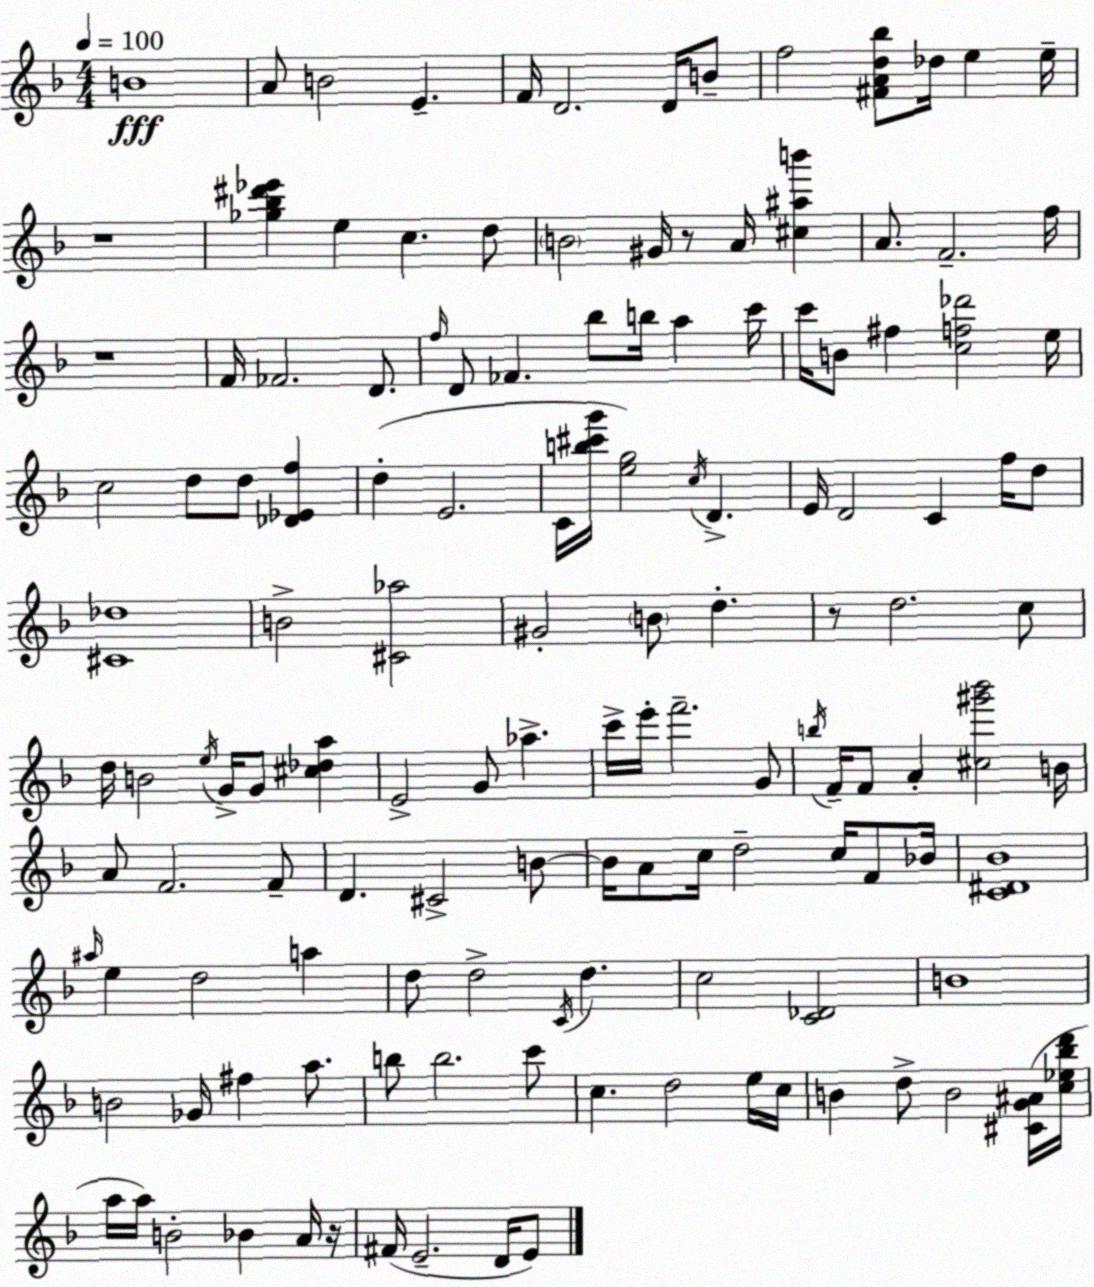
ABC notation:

X:1
T:
M:4/4
L:1/8
Q:1/4=100
K:F
!fff!=B8 | A =B4 !tenuto!E3 | F/2 D6 D/2 !tenuto!=B | f4 [^FAdb] _d/2 e2 !tenuto!e/2 |
z8 | [_gb^d'_e']2 =e2 c3 =d | =B4 ^G/2 z A/2 [^c^a=b']2 | A3/2 !tenuto!F6 f/2 |
z8 | F/2 _F6 D3/2 | {f/2} D _F3 b =b/2 a2 c'/2 | c'/2 =B ^f2 [c=f_d']4 e/2 |
c4 d d [_D_Ef]2 | (.d2 E6 | C/2 [=b^c'g']/2 [eg]4) {/=c/2} !accent!D3 | E/2 D4 C2 f/2 d |
[^C_d]8 | !accent!=B4 [^C_a]4 | .^G4 =B .d3 | z d6 c |
d/2 =B4 {/e/2} !accent!G/2 G [^c_da]2 | !accent!E4 G !accent!_a3 | !accent!c'/2 .e'/2 !tenuto!f'6 G | {/=b/2} !tenuto!F/2 F .A2 [^c^g'_b']4 =B/2 |
A F6 !tenuto!F | D3 !accent!^C4 =B- | =B/2 A c/2 !tenuto!d4 c/2 F _B/2 | [C^DB]8 |
{^a/2} e2 d4 =a2 | d !accent!d4 {/C/2} d3 | c4 [C_D]4 | =B8 |
=B4 _G/2 ^f2 a3/2 | =b =b6 c' | c3 d4 e/2 c/2 | =B2 !accent!d =B4 ([^CG^A]/2 [=c_e_bd']/2 |
a/2 a/2) .=B4 _B2 A/2 z/2 | (^F/2 !tenuto!E6 D/2 E) |]